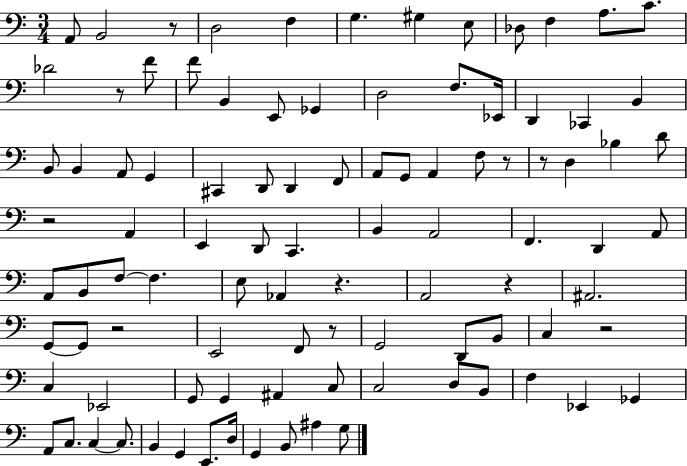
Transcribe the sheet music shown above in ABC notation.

X:1
T:
M:3/4
L:1/8
K:C clef=bass
A,, B,,4 z | D,4 F,2 | G,3 ^G,2 E, | _D, F,2 A,3/2 C3/2 |
_D4 z F | F B,,2 E,, _G,,2 | D,4 F,3/2 _E,,/2 | D,,2 _C,,2 B,,2 |
B,, B,,2 A,, G,,2 | ^C,,2 D,, D,,2 F,, | A,, G,, A,,2 F, z | z D,2 _B,2 D |
z4 A,,2 | E,,2 D,, C,,3 | B,,2 A,,4 | F,,3 D,,2 A,, |
A,, B,, F,- F,3 | E, _A,,2 z3 | A,,4 z2 | ^A,,6 |
G,,- G,, z4 | E,,4 F,, z | G,,4 D,, B,, | C,2 z4 |
C,2 _E,,4 | G,, G,,2 ^A,,2 C, | C,4 D, B,, | F,2 _E,,2 _G,,2 |
A,, C,3/2 C,2- C,3/2 | B,,2 G,,2 E,,3/2 D,/2 | G,,2 B,, ^A,2 G, |]